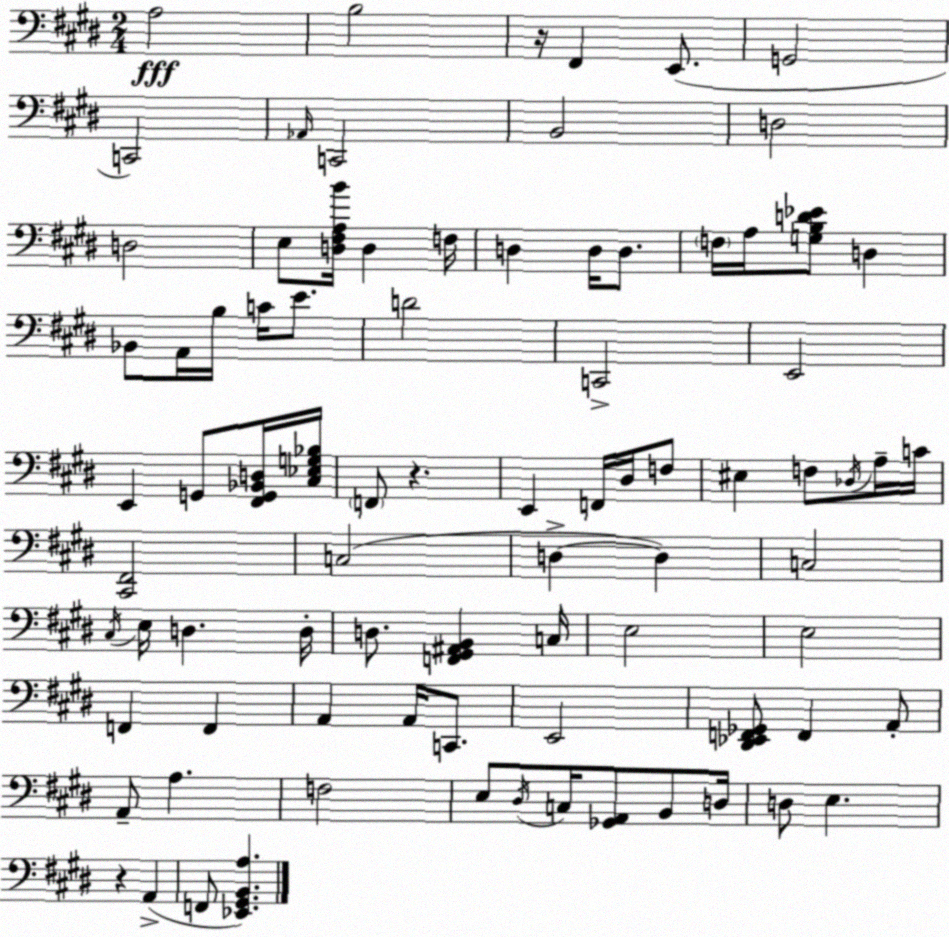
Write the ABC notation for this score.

X:1
T:
M:2/4
L:1/8
K:E clef=bass
!fff!A,4 | B,4 | z/2 F,,2 (E,,3/2 | =G,,4 |
=C,,4) | {_A,,/2} =C,,4 | B,,4 | =D,4 |
=D,4 | E, [=D,F,A,B]/2 =D,2 =F,/2 | =D,2 =D,/2 =D,3/2 | =F,/2 A,/2 [=G,B,=D_E] =D,2 |
_B,, A,,/2 =B,/2 =C/2 E3/2 | =D4 | !accent!=C,,4 | E,,4 |
E,,2 =G,, [F,,=G,,_B,,=D,]/2 [C,_E,=G,_B,]/2 | =F,, z3 | E,,2 =F,,/2 D,/2 =F, | ^E,2 =F, {/_D,/2} !tenuto!A,/2 =C/2 |
[C,,F,,]4 | (=C,4 | !accent!=D,2- =D,2) | =C,4 |
{/C,/2} E,/2 =D,3 .=D,/2 | =D,3/2 [=F,,G,,^A,,B,,]2 =C,/2 | E,4 | E,4 |
=F,,2 =F,,2 | A,,2 A,,/2 =C,,3/2 | E,,4 | [D,,_E,,=F,,_G,,] =F,,2 .A,, |
!tenuto!A,, A,3 | =F,4 | E, {/D,/2} =C,/2 [_G,,A,,] B,, =D,/2 | =D, E,3 |
z2 (!accent!A,,2 | =F,, [_E,,G,,B,,A,]3) |]